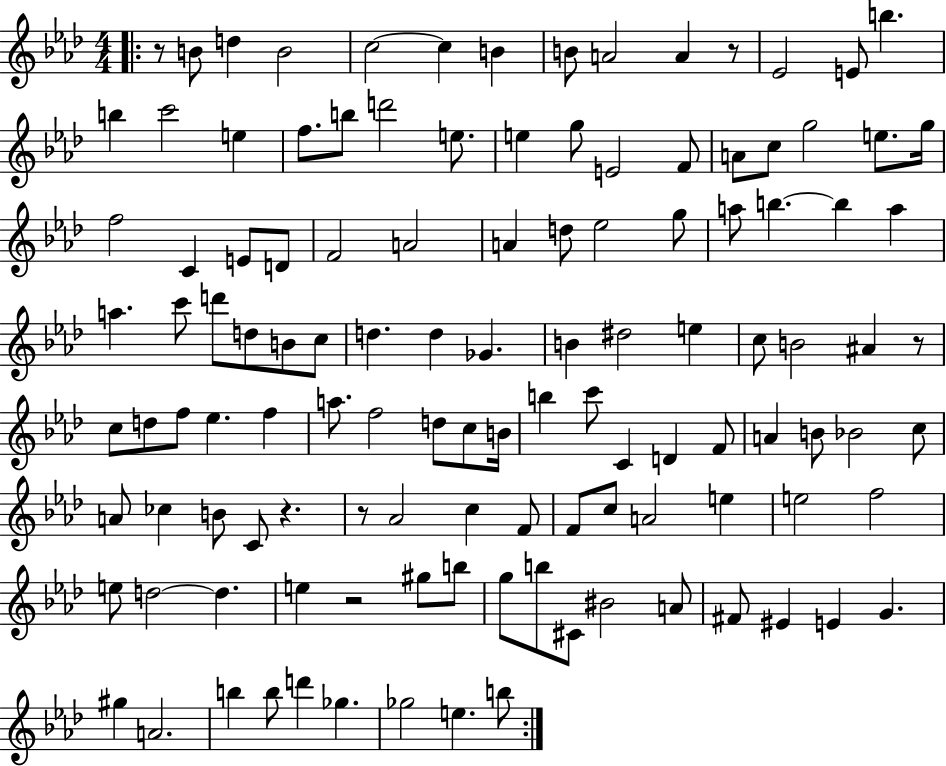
R/e B4/e D5/q B4/h C5/h C5/q B4/q B4/e A4/h A4/q R/e Eb4/h E4/e B5/q. B5/q C6/h E5/q F5/e. B5/e D6/h E5/e. E5/q G5/e E4/h F4/e A4/e C5/e G5/h E5/e. G5/s F5/h C4/q E4/e D4/e F4/h A4/h A4/q D5/e Eb5/h G5/e A5/e B5/q. B5/q A5/q A5/q. C6/e D6/e D5/e B4/e C5/e D5/q. D5/q Gb4/q. B4/q D#5/h E5/q C5/e B4/h A#4/q R/e C5/e D5/e F5/e Eb5/q. F5/q A5/e. F5/h D5/e C5/e B4/s B5/q C6/e C4/q D4/q F4/e A4/q B4/e Bb4/h C5/e A4/e Cb5/q B4/e C4/e R/q. R/e Ab4/h C5/q F4/e F4/e C5/e A4/h E5/q E5/h F5/h E5/e D5/h D5/q. E5/q R/h G#5/e B5/e G5/e B5/e C#4/e B#4/h A4/e F#4/e E#4/q E4/q G4/q. G#5/q A4/h. B5/q B5/e D6/q Gb5/q. Gb5/h E5/q. B5/e